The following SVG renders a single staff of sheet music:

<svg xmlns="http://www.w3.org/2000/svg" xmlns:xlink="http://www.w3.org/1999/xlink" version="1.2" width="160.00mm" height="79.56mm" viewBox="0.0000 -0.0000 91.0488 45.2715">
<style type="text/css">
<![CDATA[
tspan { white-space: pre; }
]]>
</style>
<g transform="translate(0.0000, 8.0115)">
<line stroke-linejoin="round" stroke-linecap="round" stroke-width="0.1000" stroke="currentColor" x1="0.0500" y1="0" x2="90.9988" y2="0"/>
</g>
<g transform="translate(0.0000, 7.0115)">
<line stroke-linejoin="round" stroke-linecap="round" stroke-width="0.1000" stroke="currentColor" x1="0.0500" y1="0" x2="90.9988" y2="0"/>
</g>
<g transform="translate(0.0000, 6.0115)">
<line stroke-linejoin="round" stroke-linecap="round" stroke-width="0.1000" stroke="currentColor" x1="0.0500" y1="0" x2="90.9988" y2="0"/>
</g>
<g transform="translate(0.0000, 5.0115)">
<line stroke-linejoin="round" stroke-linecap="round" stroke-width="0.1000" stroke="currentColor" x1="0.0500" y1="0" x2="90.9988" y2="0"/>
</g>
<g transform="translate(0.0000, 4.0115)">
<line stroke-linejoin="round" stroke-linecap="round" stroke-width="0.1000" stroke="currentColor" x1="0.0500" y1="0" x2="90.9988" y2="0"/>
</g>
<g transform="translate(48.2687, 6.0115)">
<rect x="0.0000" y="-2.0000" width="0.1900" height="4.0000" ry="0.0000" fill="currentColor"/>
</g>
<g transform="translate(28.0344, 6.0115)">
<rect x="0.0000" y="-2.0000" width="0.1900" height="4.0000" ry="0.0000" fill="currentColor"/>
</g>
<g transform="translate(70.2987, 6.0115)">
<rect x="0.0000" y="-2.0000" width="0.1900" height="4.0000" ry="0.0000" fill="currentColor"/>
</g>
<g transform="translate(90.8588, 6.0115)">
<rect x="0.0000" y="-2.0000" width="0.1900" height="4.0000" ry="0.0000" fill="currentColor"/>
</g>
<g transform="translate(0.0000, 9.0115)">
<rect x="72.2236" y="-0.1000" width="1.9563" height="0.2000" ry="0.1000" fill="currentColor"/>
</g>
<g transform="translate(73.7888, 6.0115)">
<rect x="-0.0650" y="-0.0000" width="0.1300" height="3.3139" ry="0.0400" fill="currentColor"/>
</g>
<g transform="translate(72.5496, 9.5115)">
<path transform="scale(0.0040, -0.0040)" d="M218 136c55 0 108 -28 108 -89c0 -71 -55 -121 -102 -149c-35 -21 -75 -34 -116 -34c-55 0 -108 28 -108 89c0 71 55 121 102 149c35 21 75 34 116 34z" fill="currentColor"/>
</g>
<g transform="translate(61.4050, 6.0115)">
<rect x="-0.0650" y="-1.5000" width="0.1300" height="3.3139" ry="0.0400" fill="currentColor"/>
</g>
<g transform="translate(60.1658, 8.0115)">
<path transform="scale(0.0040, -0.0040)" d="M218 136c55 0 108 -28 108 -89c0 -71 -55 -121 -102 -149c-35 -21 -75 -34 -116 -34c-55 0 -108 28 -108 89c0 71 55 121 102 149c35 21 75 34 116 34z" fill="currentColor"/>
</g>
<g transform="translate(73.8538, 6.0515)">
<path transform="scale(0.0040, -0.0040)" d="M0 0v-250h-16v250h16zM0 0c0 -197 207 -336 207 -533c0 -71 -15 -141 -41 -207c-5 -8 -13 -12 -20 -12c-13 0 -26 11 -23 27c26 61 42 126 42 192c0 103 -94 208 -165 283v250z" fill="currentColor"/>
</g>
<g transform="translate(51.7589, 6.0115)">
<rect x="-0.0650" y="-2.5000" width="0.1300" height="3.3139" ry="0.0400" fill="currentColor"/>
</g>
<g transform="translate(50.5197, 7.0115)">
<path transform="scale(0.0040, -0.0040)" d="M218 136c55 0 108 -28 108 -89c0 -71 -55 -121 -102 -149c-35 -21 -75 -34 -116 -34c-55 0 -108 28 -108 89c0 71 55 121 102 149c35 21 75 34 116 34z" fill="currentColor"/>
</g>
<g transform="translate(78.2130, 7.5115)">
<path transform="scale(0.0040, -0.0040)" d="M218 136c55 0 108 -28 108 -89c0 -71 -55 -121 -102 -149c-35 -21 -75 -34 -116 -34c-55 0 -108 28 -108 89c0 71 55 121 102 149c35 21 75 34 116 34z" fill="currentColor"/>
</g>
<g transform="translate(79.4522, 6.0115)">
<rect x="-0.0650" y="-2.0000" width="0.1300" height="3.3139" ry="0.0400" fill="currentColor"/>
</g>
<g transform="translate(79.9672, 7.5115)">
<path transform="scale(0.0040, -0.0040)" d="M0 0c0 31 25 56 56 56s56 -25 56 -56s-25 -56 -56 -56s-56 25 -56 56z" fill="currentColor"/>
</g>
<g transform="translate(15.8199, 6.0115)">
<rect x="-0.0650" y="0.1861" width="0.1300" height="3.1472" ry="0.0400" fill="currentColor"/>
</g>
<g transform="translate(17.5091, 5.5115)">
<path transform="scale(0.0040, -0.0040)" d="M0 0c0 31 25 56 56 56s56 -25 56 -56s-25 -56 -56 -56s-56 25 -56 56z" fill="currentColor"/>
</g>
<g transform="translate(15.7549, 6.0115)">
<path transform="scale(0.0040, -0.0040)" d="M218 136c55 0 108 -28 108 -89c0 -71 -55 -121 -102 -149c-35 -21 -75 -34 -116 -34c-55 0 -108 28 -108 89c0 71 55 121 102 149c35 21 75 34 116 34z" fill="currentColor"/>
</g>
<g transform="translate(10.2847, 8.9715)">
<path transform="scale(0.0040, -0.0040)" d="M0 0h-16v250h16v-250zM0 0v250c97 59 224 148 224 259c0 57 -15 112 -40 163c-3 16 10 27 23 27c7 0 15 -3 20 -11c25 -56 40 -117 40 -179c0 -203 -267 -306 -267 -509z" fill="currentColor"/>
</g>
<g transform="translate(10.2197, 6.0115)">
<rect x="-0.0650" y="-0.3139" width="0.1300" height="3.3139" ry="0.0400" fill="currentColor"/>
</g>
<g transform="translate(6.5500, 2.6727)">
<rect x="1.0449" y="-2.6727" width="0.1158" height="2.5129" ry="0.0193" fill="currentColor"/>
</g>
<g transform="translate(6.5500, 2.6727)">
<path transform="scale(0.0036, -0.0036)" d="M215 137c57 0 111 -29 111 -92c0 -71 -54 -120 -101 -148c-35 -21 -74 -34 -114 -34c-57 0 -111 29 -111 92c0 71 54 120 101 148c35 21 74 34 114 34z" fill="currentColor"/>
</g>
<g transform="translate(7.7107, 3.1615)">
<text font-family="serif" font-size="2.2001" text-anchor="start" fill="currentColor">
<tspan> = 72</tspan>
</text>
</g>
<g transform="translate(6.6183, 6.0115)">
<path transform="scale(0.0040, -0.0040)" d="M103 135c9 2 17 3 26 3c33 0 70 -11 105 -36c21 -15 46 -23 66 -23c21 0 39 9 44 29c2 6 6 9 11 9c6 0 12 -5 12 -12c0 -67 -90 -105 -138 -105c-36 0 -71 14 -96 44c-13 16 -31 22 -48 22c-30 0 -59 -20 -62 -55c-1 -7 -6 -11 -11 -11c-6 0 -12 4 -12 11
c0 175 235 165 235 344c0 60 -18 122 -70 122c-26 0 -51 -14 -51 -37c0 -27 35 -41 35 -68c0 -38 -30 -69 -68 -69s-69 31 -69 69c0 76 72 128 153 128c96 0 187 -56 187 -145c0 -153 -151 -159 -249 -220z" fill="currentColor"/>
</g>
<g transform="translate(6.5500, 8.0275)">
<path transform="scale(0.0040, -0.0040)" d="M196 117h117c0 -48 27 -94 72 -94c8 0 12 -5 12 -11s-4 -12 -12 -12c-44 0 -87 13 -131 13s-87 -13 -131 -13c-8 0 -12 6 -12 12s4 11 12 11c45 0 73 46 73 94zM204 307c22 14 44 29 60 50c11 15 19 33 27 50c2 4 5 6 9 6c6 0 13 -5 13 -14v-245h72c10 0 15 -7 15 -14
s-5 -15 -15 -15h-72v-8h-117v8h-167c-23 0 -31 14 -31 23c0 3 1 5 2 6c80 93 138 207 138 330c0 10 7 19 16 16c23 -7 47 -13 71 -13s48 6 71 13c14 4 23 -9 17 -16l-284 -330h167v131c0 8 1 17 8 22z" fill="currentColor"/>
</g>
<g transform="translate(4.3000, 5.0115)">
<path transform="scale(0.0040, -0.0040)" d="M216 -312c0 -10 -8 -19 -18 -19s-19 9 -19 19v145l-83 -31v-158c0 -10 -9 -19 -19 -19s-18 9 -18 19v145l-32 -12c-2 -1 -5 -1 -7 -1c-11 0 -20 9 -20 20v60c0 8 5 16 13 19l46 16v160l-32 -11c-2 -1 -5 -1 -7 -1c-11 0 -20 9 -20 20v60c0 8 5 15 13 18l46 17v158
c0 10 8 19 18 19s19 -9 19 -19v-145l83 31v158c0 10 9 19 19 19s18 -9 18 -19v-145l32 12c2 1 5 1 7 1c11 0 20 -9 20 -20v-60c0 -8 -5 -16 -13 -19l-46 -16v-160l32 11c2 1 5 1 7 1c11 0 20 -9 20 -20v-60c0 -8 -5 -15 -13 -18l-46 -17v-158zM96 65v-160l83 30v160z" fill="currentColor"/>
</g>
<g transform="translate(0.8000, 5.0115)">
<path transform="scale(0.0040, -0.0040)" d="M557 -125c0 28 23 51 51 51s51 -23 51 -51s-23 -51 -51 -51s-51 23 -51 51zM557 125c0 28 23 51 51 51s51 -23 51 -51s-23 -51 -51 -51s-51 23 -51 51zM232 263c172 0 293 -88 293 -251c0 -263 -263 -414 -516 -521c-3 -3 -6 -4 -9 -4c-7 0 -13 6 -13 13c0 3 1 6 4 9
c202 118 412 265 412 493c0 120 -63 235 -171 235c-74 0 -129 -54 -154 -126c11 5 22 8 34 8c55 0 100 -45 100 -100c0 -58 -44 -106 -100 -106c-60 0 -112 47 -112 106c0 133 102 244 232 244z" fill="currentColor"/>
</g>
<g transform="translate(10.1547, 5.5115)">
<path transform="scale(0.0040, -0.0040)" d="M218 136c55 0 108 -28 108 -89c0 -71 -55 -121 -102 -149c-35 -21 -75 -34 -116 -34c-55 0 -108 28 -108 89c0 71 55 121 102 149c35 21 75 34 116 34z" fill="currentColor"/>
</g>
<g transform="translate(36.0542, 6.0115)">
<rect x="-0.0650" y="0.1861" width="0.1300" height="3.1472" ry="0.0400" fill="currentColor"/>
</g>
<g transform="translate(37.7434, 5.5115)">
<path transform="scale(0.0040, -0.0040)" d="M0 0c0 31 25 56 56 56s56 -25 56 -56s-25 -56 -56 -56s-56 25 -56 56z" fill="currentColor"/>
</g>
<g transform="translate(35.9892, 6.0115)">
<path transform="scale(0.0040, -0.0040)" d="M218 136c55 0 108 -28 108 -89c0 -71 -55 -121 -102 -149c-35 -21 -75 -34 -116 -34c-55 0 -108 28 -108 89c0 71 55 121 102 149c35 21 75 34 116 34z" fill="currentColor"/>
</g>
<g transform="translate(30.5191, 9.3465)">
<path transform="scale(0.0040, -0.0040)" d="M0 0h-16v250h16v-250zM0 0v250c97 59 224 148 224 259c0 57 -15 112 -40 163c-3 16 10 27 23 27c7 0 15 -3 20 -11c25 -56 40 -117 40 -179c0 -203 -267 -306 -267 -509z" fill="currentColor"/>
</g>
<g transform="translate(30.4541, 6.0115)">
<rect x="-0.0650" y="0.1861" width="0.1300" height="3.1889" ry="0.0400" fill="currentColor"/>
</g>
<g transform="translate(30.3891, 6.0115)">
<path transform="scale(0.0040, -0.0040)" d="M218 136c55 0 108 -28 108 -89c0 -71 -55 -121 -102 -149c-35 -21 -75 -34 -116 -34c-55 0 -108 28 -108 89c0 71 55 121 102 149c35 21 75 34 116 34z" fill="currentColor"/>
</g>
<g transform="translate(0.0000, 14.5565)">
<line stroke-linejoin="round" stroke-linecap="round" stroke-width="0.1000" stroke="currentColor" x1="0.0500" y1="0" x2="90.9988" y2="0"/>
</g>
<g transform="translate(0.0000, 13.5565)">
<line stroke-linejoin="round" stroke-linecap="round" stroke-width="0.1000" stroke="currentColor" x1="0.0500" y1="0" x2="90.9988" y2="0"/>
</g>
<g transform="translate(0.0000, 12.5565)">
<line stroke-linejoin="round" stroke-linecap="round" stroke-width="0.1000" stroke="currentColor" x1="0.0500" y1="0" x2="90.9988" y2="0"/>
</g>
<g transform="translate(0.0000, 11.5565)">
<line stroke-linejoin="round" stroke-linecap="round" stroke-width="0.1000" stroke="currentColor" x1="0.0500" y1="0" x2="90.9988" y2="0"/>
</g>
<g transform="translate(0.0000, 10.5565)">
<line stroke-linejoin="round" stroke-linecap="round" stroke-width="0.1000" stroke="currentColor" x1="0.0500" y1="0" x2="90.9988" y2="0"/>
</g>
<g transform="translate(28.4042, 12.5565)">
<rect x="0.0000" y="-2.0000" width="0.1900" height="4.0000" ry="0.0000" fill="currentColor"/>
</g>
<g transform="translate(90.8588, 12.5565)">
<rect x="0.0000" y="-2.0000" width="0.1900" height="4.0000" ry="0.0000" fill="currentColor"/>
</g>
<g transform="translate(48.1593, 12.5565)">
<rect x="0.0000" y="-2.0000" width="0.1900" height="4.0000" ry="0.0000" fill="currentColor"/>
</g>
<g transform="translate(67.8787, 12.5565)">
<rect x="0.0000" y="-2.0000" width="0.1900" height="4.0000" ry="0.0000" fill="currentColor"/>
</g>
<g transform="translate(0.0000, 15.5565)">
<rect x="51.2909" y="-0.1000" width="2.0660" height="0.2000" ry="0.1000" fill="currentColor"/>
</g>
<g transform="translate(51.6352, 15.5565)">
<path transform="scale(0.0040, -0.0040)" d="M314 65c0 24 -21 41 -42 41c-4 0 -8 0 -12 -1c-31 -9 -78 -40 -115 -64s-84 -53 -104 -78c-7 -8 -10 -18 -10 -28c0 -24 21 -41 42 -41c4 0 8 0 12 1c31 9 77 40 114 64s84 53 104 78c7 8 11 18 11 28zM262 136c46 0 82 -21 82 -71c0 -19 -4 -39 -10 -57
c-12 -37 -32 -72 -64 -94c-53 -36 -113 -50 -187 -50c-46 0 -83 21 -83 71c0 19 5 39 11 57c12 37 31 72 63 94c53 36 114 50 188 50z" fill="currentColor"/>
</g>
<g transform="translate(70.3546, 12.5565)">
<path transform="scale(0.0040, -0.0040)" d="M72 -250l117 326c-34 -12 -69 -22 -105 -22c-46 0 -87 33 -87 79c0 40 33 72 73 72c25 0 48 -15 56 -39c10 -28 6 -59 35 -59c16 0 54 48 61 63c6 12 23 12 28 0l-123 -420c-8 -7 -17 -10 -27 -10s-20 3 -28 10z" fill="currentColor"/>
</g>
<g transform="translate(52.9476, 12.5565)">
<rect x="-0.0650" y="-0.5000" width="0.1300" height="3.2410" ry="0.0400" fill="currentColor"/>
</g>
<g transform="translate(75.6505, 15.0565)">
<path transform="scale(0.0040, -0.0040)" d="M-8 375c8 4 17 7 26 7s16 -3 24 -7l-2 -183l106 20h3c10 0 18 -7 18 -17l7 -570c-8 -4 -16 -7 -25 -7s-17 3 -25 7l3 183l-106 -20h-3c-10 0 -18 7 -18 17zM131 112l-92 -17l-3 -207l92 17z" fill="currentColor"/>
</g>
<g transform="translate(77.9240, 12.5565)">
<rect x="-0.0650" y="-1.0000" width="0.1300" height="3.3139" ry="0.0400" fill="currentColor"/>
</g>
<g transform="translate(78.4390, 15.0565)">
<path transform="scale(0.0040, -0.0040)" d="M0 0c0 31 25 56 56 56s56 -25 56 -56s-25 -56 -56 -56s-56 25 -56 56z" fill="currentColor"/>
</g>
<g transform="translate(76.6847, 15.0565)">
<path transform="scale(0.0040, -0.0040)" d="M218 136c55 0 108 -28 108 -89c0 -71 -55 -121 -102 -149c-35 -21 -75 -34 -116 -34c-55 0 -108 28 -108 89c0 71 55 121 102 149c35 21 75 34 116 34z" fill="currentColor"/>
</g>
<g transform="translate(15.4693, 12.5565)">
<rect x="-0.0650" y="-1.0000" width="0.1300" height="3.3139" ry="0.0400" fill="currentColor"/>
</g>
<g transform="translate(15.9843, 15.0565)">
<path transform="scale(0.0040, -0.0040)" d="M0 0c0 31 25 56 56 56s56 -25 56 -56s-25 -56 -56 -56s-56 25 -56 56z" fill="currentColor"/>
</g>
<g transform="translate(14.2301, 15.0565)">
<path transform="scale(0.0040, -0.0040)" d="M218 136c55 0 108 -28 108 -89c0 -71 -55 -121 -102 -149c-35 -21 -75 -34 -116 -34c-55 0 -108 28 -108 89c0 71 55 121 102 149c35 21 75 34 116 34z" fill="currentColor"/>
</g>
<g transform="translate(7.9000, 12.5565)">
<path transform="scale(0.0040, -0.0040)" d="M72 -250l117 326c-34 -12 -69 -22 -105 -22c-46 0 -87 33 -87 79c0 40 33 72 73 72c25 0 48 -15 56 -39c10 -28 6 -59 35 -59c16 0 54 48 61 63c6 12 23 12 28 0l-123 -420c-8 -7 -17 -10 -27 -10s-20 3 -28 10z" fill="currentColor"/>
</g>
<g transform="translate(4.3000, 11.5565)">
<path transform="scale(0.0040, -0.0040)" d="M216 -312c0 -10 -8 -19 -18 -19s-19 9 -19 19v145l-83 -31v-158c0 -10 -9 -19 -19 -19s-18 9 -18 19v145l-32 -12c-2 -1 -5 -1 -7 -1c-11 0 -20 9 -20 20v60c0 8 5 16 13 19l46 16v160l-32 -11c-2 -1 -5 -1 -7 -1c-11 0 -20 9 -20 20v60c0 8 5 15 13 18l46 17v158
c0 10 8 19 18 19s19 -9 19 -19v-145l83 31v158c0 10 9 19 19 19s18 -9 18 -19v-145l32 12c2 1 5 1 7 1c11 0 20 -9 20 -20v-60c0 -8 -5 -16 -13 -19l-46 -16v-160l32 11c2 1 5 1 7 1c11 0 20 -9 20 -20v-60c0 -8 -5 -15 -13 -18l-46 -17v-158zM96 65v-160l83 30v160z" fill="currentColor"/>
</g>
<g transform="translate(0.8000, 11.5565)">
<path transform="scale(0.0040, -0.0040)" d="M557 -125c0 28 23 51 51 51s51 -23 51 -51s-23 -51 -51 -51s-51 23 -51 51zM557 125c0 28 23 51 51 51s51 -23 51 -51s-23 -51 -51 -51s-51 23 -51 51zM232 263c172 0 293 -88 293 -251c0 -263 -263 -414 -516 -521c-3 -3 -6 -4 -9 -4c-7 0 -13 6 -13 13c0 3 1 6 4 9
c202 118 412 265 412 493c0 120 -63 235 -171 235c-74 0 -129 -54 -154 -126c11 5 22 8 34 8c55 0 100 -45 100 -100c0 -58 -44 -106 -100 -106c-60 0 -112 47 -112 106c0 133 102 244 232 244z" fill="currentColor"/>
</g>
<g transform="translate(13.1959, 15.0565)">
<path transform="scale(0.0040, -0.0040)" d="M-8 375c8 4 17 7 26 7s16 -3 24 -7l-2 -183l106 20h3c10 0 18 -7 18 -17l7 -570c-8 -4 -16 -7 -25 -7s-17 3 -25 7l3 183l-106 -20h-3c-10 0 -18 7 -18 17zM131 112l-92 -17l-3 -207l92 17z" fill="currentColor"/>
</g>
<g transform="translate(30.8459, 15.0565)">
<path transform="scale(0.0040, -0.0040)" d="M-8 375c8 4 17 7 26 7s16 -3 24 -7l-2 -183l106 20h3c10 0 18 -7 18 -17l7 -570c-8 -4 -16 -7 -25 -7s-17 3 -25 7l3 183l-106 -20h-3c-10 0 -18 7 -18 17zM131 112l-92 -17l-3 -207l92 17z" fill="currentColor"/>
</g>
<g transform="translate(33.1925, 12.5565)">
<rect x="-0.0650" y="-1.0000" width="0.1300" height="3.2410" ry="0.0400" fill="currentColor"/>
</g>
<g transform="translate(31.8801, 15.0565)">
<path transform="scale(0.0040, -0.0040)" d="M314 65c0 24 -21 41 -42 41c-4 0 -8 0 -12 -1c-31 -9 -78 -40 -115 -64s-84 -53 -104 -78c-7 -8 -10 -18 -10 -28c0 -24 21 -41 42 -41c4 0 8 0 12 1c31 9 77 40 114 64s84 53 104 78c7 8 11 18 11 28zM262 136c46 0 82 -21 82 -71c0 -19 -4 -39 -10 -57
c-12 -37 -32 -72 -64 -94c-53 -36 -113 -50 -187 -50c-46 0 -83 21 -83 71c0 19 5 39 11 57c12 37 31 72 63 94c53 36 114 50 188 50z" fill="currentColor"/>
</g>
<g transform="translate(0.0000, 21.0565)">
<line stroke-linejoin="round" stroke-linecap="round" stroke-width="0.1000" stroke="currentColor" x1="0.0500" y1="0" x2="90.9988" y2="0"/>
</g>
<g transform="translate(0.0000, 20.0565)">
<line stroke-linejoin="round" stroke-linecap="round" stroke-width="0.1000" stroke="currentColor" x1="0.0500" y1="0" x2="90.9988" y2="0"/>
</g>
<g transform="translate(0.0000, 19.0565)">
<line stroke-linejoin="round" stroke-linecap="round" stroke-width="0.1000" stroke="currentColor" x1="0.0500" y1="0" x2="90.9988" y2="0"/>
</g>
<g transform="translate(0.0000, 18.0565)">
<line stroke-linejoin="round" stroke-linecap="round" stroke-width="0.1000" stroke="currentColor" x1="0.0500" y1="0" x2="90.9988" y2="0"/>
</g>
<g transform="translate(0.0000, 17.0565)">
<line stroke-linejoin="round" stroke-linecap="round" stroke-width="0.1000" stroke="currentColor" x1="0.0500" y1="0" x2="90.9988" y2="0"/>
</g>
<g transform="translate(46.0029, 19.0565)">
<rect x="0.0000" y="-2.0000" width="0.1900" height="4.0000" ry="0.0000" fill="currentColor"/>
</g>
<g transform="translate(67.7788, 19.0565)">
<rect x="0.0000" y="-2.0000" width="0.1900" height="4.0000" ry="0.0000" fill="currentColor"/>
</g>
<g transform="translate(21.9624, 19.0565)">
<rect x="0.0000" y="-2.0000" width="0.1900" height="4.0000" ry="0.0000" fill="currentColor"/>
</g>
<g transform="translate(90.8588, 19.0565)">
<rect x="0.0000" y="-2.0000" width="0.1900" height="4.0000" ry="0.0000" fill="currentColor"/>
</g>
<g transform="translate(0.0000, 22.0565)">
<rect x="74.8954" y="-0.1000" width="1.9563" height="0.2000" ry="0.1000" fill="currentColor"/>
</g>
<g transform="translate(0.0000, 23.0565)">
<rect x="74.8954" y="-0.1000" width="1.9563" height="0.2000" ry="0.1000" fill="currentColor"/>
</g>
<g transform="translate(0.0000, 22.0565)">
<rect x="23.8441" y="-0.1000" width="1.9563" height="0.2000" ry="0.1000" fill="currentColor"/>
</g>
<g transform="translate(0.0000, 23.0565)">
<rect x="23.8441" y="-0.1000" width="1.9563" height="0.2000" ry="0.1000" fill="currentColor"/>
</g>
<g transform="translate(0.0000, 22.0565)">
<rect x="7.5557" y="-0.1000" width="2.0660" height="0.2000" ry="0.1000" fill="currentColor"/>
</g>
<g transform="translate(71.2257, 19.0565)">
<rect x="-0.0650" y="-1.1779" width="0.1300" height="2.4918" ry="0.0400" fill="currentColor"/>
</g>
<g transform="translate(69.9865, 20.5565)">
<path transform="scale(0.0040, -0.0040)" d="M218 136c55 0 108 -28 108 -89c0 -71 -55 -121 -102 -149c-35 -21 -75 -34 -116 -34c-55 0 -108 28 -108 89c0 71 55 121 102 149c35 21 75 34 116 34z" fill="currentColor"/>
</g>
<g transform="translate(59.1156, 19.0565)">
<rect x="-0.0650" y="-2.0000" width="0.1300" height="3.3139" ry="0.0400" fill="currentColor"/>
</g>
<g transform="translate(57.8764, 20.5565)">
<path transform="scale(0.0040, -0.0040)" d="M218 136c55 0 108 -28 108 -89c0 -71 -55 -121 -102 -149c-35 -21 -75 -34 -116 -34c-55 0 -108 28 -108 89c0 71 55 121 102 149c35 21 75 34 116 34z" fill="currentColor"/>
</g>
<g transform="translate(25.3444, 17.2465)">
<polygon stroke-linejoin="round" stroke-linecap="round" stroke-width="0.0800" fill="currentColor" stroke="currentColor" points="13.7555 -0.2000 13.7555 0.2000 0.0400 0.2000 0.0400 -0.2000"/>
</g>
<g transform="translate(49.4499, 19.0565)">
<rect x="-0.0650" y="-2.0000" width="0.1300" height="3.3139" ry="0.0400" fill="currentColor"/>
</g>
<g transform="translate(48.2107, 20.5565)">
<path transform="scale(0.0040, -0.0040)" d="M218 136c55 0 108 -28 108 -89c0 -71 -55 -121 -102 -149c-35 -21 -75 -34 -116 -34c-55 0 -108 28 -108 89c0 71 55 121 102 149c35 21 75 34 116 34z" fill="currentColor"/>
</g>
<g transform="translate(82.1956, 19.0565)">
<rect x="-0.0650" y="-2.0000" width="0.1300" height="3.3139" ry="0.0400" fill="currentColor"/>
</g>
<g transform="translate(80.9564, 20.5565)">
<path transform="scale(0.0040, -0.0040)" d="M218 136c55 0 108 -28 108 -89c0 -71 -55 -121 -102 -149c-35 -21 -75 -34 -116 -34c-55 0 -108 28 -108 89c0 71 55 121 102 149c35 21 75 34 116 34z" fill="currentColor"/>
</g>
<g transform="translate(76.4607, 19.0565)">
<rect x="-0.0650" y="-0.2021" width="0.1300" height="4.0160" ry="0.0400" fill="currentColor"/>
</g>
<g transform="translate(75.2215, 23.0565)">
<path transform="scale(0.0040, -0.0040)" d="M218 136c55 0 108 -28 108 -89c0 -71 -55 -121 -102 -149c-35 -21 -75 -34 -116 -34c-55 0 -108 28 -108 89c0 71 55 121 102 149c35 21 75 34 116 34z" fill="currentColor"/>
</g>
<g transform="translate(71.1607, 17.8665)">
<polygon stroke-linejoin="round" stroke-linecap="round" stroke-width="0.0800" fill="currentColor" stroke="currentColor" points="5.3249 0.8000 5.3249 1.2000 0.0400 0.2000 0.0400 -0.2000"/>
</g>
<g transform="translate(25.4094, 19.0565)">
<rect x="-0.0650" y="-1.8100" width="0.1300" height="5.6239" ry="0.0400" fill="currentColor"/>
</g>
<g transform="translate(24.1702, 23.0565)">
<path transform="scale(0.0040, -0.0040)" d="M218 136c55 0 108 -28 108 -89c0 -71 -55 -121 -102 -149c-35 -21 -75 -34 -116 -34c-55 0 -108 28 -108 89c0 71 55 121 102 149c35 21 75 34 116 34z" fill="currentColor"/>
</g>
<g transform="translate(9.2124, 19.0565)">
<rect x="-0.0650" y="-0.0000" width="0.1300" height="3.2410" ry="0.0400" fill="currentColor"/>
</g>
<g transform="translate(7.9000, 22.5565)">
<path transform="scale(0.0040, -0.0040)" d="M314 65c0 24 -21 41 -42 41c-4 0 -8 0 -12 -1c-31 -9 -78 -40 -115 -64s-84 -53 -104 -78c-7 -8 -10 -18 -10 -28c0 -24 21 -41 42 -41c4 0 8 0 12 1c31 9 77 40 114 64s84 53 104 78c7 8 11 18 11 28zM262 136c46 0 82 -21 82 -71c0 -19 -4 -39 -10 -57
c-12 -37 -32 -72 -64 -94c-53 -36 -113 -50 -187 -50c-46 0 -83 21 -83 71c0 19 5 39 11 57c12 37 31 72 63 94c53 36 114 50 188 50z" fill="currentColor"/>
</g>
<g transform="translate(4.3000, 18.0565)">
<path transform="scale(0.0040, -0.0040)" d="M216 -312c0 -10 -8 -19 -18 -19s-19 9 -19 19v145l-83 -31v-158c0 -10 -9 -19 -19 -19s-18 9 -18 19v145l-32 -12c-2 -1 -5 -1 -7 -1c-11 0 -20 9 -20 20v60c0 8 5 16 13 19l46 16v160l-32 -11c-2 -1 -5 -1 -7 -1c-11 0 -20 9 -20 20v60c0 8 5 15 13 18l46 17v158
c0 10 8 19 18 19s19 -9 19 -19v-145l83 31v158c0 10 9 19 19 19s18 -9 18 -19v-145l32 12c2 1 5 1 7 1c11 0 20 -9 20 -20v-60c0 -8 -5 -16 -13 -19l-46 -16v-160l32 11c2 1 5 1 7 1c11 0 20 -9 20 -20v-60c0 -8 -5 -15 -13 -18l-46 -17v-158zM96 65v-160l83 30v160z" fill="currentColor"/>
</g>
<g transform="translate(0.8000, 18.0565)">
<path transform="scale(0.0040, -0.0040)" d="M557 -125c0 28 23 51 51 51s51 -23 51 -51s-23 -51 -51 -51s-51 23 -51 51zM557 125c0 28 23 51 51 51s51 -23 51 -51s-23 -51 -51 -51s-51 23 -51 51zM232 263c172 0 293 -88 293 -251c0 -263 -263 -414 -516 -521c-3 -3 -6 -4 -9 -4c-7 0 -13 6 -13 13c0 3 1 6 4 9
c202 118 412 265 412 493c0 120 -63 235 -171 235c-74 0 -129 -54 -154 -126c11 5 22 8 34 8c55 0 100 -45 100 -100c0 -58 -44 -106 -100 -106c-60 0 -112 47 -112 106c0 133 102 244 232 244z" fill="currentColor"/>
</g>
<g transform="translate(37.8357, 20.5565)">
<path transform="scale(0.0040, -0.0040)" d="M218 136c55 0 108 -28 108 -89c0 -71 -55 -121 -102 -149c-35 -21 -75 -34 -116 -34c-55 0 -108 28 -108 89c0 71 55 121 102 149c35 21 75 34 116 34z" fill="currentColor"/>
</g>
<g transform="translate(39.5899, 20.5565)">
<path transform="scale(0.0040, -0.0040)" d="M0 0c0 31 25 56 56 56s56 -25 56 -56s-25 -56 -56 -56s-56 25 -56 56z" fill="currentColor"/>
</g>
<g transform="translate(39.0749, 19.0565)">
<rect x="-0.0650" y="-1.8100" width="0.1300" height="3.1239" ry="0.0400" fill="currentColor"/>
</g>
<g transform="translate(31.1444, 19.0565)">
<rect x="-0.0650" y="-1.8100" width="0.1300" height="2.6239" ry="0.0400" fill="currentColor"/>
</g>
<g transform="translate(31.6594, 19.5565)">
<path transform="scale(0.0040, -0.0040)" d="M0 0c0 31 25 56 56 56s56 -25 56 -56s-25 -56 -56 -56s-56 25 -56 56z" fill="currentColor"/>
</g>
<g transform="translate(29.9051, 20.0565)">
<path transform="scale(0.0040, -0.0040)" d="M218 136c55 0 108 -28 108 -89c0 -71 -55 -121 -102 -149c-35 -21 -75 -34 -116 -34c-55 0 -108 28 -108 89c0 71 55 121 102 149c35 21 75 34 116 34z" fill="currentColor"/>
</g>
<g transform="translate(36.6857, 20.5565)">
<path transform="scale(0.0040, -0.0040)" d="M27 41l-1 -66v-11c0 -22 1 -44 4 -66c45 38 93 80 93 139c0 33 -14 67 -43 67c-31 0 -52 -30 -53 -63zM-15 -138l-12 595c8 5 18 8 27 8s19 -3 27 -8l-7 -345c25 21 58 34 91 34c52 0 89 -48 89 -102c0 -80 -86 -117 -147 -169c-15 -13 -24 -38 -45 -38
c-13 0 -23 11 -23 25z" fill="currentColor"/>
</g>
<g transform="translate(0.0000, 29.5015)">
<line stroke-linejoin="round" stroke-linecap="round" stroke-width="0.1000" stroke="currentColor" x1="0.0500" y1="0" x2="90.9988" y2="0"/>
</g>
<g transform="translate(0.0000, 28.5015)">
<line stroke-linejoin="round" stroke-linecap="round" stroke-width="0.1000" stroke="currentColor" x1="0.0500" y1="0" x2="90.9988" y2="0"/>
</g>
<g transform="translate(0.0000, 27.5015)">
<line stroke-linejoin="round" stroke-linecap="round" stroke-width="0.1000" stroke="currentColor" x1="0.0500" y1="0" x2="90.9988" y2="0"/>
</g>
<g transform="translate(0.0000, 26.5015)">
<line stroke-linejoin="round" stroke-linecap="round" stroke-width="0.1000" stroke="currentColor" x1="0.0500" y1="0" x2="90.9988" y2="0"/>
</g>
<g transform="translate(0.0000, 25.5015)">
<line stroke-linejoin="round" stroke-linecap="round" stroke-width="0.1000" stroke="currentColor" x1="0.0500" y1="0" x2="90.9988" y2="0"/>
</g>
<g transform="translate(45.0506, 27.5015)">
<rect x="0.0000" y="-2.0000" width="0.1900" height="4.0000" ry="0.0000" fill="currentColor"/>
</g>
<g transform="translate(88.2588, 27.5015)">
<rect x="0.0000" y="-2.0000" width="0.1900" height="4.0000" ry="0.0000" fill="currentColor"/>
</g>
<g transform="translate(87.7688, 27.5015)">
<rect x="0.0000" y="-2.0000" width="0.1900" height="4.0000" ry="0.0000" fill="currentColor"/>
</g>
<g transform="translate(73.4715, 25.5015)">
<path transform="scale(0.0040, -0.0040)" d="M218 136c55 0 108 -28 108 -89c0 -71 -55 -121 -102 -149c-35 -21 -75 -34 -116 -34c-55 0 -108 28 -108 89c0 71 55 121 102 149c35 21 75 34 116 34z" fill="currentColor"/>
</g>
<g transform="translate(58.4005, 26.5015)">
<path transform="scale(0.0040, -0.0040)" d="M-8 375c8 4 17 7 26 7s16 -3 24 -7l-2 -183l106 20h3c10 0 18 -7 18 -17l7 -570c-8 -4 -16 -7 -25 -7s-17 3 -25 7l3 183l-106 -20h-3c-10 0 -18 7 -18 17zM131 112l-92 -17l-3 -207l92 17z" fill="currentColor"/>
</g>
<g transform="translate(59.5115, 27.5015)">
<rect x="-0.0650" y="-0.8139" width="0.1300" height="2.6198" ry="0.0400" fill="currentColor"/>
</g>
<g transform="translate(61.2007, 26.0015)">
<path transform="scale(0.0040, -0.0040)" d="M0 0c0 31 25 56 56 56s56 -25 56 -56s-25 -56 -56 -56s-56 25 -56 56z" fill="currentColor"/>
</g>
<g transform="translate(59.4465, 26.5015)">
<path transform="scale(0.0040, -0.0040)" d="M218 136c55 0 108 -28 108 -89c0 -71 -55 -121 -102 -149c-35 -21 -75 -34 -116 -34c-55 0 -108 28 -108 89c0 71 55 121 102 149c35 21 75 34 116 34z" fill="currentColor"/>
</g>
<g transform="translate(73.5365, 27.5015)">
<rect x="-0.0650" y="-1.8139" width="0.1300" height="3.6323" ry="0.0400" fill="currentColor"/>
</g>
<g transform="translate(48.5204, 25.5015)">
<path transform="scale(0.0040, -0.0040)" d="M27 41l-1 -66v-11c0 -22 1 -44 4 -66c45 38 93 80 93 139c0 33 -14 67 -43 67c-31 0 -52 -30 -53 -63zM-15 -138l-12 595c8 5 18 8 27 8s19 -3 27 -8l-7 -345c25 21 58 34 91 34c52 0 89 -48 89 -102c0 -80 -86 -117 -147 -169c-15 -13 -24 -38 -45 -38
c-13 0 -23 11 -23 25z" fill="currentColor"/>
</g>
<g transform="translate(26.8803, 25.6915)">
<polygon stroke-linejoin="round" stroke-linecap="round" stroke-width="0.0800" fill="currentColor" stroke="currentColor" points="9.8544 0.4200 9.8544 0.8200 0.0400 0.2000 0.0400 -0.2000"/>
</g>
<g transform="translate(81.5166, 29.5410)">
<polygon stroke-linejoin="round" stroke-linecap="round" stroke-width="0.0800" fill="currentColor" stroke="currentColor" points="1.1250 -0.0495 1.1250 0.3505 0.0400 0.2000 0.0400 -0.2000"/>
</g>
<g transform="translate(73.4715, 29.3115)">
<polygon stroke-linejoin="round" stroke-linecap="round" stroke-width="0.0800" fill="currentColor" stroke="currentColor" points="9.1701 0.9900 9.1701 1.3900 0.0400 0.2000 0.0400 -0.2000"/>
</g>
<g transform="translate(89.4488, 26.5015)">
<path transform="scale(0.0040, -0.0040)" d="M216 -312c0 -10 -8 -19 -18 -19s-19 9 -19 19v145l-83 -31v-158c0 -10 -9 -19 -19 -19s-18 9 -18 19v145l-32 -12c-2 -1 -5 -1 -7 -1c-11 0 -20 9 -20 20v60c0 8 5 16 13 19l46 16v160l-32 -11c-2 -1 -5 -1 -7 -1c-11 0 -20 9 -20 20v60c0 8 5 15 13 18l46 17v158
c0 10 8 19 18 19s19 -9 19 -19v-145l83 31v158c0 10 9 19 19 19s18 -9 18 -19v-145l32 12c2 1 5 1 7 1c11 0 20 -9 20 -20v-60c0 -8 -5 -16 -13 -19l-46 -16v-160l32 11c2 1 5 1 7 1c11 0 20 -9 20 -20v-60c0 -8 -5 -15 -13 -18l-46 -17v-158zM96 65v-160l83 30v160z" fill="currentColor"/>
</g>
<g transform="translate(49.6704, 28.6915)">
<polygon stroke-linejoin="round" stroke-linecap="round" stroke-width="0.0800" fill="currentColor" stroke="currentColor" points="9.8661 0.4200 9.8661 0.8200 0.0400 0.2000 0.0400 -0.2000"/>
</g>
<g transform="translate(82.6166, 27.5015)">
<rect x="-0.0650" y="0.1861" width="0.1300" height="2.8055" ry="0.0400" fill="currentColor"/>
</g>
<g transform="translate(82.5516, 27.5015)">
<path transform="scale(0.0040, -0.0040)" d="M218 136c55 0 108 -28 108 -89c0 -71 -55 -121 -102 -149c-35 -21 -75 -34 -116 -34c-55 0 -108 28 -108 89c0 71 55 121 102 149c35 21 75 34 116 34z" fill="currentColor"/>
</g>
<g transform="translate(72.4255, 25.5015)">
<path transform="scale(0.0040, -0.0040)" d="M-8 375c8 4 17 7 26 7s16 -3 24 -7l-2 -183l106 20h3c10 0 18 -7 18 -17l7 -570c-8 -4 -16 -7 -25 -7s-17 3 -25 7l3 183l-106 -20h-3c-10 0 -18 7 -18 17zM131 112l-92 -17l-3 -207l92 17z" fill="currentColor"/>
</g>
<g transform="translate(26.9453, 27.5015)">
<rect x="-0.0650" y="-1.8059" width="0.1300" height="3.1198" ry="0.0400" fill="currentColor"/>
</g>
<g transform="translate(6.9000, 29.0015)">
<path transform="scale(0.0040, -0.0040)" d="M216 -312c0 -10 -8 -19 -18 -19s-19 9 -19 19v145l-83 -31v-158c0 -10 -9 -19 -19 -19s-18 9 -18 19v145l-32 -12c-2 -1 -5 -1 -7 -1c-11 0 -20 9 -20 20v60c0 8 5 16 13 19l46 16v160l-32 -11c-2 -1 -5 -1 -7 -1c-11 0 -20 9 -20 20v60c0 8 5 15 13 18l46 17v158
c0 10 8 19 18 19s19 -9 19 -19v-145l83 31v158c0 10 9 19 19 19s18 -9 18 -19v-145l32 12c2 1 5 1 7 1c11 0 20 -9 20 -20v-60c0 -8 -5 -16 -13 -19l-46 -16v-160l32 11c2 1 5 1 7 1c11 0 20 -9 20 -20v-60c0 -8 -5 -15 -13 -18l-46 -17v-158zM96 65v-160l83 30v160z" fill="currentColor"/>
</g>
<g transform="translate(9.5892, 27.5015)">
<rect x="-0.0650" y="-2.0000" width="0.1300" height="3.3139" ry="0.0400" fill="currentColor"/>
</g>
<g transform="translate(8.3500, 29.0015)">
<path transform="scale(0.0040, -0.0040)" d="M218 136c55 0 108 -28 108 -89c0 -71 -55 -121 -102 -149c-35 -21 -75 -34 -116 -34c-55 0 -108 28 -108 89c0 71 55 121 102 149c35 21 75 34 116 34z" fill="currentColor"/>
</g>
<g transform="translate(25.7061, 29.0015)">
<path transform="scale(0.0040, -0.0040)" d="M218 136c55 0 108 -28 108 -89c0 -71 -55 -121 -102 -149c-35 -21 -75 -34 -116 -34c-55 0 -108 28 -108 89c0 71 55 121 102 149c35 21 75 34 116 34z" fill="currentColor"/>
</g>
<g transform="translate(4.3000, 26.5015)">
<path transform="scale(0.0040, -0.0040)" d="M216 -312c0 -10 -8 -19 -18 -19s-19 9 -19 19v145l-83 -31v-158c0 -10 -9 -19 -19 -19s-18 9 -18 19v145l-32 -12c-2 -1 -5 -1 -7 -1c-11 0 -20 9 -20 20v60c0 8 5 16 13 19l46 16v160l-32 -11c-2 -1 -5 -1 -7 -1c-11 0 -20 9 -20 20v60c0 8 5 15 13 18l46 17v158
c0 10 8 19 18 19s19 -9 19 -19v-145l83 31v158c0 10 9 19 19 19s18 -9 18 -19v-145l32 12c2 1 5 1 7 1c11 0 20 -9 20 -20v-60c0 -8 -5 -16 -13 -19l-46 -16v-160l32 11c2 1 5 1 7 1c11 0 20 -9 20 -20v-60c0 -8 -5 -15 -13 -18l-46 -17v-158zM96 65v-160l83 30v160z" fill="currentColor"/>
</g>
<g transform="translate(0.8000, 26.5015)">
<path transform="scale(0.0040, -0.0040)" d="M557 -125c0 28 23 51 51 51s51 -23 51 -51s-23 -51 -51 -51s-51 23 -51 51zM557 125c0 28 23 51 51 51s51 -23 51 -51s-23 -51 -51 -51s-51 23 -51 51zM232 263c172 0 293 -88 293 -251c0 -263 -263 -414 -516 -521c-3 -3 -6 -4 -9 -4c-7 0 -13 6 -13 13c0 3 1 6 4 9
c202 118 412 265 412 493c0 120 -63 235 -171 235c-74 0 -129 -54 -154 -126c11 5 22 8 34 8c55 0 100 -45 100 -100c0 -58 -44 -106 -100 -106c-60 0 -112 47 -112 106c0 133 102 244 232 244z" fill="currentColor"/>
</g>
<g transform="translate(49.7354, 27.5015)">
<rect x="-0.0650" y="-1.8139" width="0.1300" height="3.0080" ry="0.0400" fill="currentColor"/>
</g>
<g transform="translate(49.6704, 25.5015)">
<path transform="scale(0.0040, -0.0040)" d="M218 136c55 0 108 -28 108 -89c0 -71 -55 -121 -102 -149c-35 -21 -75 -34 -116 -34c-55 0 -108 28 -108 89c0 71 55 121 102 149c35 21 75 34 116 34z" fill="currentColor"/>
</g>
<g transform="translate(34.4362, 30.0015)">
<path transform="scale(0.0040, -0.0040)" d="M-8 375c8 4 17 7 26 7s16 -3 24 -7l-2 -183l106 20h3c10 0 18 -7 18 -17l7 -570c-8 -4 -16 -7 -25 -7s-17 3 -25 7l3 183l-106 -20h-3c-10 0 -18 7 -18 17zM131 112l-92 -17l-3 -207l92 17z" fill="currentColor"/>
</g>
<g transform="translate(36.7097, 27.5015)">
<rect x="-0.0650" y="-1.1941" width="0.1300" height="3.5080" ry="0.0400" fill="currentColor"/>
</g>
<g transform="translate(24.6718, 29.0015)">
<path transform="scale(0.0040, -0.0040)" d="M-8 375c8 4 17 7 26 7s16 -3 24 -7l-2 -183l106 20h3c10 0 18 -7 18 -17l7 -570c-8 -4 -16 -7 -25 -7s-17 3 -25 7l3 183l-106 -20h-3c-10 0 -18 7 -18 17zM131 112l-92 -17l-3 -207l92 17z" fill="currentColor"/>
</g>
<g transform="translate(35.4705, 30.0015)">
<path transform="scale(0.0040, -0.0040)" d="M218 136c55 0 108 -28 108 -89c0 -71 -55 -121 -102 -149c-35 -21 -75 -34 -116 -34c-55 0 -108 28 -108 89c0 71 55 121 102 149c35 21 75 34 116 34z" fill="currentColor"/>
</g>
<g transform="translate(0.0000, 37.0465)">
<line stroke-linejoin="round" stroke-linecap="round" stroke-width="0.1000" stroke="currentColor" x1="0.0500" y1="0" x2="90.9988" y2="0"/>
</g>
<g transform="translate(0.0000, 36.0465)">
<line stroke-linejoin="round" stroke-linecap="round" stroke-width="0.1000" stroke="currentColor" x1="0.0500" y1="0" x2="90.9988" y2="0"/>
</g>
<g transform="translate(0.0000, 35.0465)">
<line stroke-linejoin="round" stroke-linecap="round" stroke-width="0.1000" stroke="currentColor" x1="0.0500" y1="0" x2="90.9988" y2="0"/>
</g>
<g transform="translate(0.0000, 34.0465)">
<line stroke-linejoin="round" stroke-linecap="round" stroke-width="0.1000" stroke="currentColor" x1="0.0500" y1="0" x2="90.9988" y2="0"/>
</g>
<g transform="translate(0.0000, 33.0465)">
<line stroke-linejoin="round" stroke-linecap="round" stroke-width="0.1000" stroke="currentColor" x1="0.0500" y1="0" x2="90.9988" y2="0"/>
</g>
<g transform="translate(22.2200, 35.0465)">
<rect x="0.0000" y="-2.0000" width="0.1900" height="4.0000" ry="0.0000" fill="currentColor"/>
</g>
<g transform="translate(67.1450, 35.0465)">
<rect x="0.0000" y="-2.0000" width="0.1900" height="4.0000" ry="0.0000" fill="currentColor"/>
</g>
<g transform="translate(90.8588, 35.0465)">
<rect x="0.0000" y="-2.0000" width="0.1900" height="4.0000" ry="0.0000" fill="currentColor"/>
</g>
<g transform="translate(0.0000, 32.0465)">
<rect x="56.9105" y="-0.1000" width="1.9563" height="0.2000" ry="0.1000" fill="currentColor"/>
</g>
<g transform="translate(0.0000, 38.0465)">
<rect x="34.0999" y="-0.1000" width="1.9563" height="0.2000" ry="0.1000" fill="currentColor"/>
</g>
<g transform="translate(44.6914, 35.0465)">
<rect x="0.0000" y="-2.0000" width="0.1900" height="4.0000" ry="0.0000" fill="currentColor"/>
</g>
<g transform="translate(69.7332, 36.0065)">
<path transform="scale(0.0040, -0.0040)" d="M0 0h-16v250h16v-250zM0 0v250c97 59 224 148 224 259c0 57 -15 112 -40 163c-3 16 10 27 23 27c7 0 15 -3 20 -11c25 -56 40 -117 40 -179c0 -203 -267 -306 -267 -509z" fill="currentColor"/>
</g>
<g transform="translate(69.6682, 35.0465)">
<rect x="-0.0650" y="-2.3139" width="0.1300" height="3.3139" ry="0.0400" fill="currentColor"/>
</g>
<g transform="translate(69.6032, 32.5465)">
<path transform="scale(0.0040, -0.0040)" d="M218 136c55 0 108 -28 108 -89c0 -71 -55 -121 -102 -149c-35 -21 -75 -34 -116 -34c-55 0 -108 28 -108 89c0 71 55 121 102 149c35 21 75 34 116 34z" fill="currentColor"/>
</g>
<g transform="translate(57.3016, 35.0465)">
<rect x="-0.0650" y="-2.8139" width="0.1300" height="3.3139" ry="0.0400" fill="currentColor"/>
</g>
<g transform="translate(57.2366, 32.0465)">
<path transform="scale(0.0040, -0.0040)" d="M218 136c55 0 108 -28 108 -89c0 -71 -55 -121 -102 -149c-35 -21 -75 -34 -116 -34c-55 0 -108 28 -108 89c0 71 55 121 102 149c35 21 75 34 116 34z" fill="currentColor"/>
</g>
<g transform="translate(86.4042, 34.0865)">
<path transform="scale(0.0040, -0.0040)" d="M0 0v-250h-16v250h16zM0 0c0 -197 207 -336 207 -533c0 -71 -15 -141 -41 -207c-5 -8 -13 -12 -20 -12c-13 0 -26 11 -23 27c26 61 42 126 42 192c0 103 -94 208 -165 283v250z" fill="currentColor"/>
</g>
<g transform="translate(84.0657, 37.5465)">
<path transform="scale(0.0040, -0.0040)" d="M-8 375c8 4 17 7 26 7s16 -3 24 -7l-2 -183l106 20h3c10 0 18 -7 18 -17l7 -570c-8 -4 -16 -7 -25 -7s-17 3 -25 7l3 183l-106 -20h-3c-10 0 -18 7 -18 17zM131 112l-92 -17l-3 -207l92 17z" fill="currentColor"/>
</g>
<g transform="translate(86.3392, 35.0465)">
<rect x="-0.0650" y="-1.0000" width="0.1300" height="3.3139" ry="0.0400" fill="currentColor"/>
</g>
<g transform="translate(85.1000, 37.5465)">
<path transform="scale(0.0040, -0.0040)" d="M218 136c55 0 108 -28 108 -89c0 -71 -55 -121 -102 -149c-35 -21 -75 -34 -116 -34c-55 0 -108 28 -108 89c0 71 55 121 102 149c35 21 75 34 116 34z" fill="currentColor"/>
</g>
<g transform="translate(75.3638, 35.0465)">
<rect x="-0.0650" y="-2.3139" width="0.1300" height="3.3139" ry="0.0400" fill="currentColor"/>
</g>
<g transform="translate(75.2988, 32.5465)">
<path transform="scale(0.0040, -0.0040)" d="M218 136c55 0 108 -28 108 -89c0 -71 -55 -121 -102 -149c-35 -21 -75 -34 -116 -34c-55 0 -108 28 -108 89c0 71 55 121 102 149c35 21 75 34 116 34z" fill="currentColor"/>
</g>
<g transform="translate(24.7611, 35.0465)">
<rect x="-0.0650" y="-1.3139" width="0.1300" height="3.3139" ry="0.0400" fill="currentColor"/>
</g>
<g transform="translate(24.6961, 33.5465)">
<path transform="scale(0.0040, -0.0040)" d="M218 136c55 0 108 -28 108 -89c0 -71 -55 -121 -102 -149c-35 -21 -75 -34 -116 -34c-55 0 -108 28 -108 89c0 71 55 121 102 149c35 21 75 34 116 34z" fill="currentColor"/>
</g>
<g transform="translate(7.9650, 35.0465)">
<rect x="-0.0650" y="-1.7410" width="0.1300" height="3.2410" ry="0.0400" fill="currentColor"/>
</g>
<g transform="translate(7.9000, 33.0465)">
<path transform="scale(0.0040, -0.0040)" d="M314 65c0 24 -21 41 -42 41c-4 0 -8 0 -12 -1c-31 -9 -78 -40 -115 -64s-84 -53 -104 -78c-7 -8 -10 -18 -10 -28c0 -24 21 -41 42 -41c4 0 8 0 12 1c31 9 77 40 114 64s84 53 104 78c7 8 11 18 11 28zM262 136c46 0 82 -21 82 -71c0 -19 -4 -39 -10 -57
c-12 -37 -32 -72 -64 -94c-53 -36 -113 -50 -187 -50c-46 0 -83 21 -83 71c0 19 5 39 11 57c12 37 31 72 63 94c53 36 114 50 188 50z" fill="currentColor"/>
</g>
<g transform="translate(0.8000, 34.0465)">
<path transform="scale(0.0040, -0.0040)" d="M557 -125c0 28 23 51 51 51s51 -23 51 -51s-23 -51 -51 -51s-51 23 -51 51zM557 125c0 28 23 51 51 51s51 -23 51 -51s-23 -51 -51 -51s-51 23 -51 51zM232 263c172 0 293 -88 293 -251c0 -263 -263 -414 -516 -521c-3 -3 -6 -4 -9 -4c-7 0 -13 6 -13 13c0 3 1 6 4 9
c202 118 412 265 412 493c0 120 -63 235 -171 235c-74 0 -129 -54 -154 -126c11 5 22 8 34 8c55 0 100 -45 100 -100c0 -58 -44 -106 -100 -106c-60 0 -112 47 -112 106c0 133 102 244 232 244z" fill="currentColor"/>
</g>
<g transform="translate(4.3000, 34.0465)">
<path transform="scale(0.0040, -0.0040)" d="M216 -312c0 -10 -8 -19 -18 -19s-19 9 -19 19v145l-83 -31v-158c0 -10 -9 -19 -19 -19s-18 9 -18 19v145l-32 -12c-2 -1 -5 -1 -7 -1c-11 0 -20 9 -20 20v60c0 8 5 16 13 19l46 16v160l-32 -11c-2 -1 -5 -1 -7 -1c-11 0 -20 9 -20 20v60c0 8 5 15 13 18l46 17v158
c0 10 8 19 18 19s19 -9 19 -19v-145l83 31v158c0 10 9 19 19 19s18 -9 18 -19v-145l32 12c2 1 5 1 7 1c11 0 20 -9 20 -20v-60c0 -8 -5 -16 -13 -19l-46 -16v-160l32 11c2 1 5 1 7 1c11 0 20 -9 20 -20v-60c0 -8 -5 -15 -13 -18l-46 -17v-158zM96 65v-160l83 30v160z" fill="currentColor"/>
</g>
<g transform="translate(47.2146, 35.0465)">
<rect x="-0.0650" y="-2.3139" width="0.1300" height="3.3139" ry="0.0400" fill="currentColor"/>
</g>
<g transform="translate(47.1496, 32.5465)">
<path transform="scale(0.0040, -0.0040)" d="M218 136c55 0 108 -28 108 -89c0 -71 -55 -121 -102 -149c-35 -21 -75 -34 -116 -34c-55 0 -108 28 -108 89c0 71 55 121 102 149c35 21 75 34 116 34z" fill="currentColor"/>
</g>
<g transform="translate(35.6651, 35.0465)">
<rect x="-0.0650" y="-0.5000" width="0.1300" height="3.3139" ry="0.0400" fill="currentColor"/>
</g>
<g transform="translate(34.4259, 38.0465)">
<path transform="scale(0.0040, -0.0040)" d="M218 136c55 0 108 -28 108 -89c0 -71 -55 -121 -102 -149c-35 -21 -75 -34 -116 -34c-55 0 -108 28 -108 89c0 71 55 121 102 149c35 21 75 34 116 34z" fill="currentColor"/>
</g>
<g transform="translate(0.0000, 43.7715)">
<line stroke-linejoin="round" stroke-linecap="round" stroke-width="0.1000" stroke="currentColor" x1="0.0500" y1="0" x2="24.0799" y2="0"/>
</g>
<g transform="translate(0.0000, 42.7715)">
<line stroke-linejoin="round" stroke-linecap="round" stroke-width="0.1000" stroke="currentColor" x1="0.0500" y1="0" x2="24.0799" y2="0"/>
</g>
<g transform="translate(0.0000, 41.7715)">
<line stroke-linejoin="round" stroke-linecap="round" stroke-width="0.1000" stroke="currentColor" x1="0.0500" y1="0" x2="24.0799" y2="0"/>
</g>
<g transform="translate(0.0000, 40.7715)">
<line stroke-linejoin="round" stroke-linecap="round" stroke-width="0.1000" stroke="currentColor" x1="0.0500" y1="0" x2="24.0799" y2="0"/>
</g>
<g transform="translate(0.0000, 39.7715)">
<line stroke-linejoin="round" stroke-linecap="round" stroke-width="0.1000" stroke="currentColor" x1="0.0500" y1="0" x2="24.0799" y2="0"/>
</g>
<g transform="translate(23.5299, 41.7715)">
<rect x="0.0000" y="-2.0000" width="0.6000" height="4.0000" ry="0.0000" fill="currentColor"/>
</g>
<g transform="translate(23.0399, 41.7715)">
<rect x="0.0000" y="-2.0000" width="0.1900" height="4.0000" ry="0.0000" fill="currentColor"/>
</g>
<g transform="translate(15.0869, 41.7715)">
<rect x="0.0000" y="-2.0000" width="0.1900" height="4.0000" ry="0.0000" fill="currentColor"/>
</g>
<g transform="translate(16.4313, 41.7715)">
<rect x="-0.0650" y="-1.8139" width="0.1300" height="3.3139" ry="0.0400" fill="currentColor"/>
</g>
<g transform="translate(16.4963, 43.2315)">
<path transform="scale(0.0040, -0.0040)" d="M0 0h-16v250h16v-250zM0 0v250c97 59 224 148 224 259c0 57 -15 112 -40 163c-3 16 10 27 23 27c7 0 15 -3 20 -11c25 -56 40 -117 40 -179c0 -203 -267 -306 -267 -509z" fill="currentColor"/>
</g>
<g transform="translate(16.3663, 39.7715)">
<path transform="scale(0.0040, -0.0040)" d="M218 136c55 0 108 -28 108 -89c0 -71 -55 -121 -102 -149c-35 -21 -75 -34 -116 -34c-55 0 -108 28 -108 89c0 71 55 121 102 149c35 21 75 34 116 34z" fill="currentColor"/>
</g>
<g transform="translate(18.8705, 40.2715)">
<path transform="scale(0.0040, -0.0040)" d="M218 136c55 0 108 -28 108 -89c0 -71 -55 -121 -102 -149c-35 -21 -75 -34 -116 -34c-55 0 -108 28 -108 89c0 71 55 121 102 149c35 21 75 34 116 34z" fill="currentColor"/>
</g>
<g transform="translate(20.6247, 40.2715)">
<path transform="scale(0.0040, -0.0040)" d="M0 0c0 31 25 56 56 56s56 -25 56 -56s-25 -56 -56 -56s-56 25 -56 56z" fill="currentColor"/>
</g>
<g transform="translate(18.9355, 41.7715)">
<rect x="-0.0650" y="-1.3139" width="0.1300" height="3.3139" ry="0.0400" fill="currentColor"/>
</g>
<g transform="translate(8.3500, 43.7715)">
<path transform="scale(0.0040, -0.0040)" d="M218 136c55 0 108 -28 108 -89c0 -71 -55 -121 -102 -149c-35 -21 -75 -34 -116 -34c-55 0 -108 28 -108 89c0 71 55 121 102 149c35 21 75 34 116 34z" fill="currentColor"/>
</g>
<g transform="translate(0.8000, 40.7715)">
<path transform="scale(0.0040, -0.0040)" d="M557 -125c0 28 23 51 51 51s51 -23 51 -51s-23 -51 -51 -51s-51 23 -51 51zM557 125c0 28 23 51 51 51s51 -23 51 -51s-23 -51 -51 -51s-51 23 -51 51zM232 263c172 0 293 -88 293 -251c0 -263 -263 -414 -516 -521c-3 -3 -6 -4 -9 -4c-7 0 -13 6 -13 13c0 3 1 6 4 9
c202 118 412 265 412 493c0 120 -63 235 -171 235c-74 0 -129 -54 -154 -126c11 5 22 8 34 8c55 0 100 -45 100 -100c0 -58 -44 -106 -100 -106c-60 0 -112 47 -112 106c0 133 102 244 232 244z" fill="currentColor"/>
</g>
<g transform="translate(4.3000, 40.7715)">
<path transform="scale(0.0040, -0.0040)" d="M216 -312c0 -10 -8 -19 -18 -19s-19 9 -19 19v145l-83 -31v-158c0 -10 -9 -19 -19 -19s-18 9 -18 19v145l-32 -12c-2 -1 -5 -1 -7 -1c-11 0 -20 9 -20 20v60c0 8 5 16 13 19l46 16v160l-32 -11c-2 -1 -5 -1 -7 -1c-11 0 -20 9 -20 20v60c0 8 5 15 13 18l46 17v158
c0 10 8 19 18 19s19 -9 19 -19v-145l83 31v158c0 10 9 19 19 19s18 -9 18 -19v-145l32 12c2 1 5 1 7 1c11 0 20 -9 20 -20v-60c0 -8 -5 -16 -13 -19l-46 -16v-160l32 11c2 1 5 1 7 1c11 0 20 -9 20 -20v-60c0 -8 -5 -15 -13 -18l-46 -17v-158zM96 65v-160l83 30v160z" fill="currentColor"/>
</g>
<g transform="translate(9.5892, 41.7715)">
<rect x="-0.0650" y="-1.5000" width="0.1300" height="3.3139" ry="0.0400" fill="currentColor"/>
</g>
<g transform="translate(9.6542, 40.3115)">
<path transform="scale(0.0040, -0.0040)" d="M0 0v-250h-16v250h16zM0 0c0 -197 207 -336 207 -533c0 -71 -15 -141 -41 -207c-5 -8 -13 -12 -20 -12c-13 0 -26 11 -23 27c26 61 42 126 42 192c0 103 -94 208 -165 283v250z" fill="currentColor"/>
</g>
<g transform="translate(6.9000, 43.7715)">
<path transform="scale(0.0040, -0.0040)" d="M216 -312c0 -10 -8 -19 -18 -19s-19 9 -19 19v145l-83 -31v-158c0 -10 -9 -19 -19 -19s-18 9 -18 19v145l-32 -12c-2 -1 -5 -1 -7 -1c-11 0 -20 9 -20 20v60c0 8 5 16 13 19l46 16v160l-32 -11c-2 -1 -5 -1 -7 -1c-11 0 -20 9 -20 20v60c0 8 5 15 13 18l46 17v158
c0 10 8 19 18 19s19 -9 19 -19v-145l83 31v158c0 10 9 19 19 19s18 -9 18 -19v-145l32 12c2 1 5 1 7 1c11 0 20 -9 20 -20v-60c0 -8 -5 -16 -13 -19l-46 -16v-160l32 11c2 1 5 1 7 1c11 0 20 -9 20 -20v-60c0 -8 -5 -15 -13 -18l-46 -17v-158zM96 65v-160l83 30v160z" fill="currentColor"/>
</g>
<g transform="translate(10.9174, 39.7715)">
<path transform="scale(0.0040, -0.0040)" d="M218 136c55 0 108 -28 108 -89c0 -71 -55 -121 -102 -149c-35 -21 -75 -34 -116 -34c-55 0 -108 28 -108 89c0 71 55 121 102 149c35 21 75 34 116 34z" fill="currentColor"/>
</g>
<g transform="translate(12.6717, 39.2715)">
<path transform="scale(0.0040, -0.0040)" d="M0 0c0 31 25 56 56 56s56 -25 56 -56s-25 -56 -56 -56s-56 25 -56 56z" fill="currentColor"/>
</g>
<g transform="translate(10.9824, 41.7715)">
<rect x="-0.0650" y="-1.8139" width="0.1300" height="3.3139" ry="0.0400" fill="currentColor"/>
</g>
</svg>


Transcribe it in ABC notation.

X:1
T:
M:2/4
L:1/8
Q:1/4=72
K:G clef=bass
E, D,3 | D, D,3 | B,,2 G,,2 | D,, A,,3 |
z =F,,3 | =F,,4 | E,,4 | z =F,,3 |
D,,4 | C,, B,,3/2 _A,,3/2 | A,,2 A,,2 | A,, C,, A,,2 |
^A,,2 =A,, =F,, | _A, =F,3/2 =A, D,/2 ||
K:Em clef=bass
A,4 | G,2 E,,2 | B,2 C2 | B, B,2 =F,, |
^G,, A,3 | A, G,3 |]